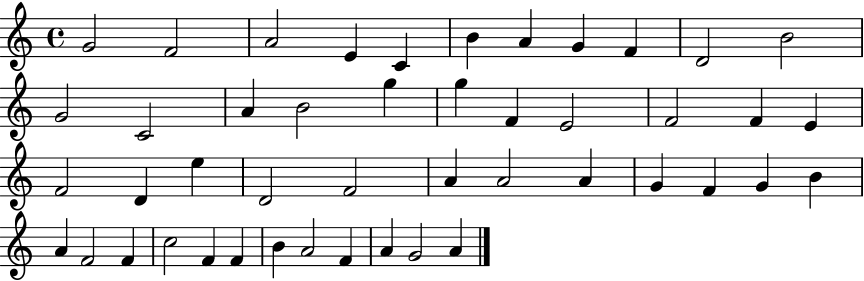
G4/h F4/h A4/h E4/q C4/q B4/q A4/q G4/q F4/q D4/h B4/h G4/h C4/h A4/q B4/h G5/q G5/q F4/q E4/h F4/h F4/q E4/q F4/h D4/q E5/q D4/h F4/h A4/q A4/h A4/q G4/q F4/q G4/q B4/q A4/q F4/h F4/q C5/h F4/q F4/q B4/q A4/h F4/q A4/q G4/h A4/q